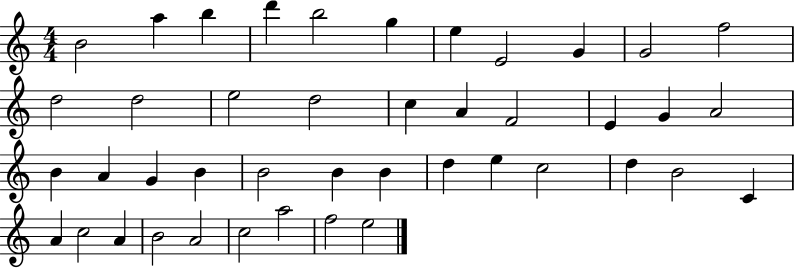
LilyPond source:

{
  \clef treble
  \numericTimeSignature
  \time 4/4
  \key c \major
  b'2 a''4 b''4 | d'''4 b''2 g''4 | e''4 e'2 g'4 | g'2 f''2 | \break d''2 d''2 | e''2 d''2 | c''4 a'4 f'2 | e'4 g'4 a'2 | \break b'4 a'4 g'4 b'4 | b'2 b'4 b'4 | d''4 e''4 c''2 | d''4 b'2 c'4 | \break a'4 c''2 a'4 | b'2 a'2 | c''2 a''2 | f''2 e''2 | \break \bar "|."
}